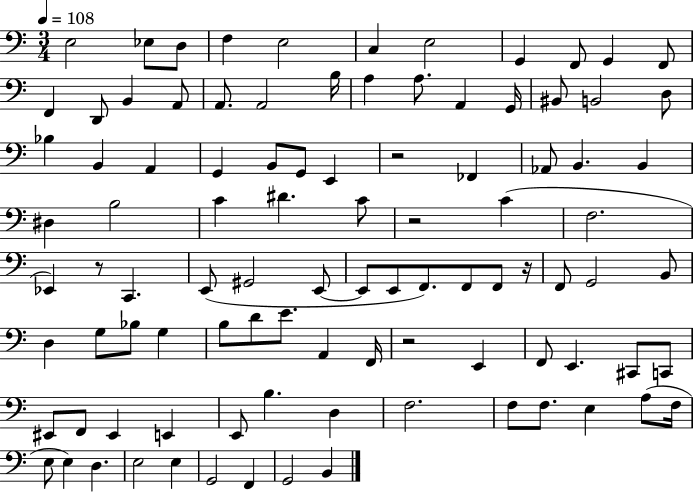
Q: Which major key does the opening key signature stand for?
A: C major